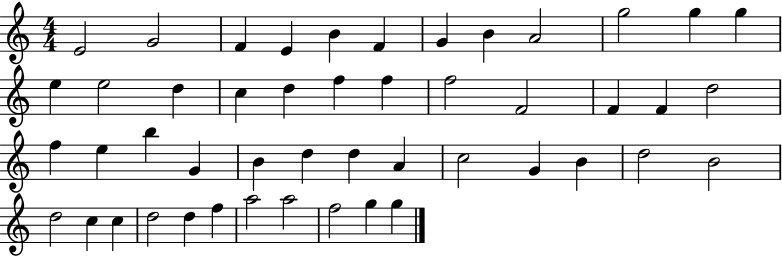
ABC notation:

X:1
T:
M:4/4
L:1/8
K:C
E4 G4 | F2 E2 B2 F2 | G2 B2 A4 | g4 g2 g2 |
e2 e4 d2 | c2 d2 f2 f2 | f4 F4 | F2 F2 d4 |
f2 e2 b2 G2 | B2 d2 d2 A2 | c4 G2 B2 | d4 B4 |
d4 c2 c2 | d4 d2 f2 | a4 a4 | f4 g2 g2 |]